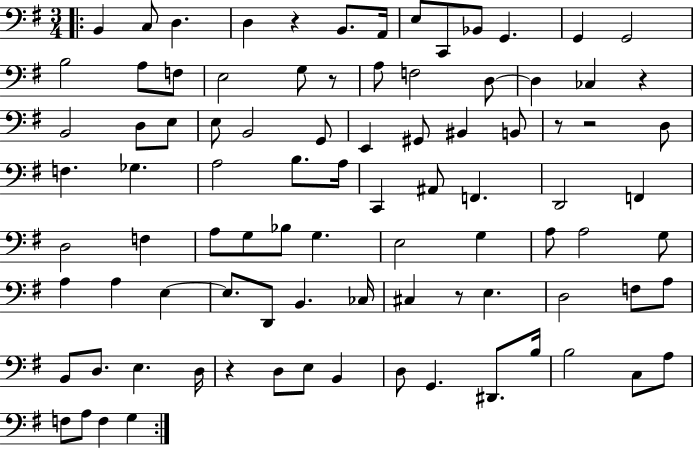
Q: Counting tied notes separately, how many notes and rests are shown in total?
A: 91